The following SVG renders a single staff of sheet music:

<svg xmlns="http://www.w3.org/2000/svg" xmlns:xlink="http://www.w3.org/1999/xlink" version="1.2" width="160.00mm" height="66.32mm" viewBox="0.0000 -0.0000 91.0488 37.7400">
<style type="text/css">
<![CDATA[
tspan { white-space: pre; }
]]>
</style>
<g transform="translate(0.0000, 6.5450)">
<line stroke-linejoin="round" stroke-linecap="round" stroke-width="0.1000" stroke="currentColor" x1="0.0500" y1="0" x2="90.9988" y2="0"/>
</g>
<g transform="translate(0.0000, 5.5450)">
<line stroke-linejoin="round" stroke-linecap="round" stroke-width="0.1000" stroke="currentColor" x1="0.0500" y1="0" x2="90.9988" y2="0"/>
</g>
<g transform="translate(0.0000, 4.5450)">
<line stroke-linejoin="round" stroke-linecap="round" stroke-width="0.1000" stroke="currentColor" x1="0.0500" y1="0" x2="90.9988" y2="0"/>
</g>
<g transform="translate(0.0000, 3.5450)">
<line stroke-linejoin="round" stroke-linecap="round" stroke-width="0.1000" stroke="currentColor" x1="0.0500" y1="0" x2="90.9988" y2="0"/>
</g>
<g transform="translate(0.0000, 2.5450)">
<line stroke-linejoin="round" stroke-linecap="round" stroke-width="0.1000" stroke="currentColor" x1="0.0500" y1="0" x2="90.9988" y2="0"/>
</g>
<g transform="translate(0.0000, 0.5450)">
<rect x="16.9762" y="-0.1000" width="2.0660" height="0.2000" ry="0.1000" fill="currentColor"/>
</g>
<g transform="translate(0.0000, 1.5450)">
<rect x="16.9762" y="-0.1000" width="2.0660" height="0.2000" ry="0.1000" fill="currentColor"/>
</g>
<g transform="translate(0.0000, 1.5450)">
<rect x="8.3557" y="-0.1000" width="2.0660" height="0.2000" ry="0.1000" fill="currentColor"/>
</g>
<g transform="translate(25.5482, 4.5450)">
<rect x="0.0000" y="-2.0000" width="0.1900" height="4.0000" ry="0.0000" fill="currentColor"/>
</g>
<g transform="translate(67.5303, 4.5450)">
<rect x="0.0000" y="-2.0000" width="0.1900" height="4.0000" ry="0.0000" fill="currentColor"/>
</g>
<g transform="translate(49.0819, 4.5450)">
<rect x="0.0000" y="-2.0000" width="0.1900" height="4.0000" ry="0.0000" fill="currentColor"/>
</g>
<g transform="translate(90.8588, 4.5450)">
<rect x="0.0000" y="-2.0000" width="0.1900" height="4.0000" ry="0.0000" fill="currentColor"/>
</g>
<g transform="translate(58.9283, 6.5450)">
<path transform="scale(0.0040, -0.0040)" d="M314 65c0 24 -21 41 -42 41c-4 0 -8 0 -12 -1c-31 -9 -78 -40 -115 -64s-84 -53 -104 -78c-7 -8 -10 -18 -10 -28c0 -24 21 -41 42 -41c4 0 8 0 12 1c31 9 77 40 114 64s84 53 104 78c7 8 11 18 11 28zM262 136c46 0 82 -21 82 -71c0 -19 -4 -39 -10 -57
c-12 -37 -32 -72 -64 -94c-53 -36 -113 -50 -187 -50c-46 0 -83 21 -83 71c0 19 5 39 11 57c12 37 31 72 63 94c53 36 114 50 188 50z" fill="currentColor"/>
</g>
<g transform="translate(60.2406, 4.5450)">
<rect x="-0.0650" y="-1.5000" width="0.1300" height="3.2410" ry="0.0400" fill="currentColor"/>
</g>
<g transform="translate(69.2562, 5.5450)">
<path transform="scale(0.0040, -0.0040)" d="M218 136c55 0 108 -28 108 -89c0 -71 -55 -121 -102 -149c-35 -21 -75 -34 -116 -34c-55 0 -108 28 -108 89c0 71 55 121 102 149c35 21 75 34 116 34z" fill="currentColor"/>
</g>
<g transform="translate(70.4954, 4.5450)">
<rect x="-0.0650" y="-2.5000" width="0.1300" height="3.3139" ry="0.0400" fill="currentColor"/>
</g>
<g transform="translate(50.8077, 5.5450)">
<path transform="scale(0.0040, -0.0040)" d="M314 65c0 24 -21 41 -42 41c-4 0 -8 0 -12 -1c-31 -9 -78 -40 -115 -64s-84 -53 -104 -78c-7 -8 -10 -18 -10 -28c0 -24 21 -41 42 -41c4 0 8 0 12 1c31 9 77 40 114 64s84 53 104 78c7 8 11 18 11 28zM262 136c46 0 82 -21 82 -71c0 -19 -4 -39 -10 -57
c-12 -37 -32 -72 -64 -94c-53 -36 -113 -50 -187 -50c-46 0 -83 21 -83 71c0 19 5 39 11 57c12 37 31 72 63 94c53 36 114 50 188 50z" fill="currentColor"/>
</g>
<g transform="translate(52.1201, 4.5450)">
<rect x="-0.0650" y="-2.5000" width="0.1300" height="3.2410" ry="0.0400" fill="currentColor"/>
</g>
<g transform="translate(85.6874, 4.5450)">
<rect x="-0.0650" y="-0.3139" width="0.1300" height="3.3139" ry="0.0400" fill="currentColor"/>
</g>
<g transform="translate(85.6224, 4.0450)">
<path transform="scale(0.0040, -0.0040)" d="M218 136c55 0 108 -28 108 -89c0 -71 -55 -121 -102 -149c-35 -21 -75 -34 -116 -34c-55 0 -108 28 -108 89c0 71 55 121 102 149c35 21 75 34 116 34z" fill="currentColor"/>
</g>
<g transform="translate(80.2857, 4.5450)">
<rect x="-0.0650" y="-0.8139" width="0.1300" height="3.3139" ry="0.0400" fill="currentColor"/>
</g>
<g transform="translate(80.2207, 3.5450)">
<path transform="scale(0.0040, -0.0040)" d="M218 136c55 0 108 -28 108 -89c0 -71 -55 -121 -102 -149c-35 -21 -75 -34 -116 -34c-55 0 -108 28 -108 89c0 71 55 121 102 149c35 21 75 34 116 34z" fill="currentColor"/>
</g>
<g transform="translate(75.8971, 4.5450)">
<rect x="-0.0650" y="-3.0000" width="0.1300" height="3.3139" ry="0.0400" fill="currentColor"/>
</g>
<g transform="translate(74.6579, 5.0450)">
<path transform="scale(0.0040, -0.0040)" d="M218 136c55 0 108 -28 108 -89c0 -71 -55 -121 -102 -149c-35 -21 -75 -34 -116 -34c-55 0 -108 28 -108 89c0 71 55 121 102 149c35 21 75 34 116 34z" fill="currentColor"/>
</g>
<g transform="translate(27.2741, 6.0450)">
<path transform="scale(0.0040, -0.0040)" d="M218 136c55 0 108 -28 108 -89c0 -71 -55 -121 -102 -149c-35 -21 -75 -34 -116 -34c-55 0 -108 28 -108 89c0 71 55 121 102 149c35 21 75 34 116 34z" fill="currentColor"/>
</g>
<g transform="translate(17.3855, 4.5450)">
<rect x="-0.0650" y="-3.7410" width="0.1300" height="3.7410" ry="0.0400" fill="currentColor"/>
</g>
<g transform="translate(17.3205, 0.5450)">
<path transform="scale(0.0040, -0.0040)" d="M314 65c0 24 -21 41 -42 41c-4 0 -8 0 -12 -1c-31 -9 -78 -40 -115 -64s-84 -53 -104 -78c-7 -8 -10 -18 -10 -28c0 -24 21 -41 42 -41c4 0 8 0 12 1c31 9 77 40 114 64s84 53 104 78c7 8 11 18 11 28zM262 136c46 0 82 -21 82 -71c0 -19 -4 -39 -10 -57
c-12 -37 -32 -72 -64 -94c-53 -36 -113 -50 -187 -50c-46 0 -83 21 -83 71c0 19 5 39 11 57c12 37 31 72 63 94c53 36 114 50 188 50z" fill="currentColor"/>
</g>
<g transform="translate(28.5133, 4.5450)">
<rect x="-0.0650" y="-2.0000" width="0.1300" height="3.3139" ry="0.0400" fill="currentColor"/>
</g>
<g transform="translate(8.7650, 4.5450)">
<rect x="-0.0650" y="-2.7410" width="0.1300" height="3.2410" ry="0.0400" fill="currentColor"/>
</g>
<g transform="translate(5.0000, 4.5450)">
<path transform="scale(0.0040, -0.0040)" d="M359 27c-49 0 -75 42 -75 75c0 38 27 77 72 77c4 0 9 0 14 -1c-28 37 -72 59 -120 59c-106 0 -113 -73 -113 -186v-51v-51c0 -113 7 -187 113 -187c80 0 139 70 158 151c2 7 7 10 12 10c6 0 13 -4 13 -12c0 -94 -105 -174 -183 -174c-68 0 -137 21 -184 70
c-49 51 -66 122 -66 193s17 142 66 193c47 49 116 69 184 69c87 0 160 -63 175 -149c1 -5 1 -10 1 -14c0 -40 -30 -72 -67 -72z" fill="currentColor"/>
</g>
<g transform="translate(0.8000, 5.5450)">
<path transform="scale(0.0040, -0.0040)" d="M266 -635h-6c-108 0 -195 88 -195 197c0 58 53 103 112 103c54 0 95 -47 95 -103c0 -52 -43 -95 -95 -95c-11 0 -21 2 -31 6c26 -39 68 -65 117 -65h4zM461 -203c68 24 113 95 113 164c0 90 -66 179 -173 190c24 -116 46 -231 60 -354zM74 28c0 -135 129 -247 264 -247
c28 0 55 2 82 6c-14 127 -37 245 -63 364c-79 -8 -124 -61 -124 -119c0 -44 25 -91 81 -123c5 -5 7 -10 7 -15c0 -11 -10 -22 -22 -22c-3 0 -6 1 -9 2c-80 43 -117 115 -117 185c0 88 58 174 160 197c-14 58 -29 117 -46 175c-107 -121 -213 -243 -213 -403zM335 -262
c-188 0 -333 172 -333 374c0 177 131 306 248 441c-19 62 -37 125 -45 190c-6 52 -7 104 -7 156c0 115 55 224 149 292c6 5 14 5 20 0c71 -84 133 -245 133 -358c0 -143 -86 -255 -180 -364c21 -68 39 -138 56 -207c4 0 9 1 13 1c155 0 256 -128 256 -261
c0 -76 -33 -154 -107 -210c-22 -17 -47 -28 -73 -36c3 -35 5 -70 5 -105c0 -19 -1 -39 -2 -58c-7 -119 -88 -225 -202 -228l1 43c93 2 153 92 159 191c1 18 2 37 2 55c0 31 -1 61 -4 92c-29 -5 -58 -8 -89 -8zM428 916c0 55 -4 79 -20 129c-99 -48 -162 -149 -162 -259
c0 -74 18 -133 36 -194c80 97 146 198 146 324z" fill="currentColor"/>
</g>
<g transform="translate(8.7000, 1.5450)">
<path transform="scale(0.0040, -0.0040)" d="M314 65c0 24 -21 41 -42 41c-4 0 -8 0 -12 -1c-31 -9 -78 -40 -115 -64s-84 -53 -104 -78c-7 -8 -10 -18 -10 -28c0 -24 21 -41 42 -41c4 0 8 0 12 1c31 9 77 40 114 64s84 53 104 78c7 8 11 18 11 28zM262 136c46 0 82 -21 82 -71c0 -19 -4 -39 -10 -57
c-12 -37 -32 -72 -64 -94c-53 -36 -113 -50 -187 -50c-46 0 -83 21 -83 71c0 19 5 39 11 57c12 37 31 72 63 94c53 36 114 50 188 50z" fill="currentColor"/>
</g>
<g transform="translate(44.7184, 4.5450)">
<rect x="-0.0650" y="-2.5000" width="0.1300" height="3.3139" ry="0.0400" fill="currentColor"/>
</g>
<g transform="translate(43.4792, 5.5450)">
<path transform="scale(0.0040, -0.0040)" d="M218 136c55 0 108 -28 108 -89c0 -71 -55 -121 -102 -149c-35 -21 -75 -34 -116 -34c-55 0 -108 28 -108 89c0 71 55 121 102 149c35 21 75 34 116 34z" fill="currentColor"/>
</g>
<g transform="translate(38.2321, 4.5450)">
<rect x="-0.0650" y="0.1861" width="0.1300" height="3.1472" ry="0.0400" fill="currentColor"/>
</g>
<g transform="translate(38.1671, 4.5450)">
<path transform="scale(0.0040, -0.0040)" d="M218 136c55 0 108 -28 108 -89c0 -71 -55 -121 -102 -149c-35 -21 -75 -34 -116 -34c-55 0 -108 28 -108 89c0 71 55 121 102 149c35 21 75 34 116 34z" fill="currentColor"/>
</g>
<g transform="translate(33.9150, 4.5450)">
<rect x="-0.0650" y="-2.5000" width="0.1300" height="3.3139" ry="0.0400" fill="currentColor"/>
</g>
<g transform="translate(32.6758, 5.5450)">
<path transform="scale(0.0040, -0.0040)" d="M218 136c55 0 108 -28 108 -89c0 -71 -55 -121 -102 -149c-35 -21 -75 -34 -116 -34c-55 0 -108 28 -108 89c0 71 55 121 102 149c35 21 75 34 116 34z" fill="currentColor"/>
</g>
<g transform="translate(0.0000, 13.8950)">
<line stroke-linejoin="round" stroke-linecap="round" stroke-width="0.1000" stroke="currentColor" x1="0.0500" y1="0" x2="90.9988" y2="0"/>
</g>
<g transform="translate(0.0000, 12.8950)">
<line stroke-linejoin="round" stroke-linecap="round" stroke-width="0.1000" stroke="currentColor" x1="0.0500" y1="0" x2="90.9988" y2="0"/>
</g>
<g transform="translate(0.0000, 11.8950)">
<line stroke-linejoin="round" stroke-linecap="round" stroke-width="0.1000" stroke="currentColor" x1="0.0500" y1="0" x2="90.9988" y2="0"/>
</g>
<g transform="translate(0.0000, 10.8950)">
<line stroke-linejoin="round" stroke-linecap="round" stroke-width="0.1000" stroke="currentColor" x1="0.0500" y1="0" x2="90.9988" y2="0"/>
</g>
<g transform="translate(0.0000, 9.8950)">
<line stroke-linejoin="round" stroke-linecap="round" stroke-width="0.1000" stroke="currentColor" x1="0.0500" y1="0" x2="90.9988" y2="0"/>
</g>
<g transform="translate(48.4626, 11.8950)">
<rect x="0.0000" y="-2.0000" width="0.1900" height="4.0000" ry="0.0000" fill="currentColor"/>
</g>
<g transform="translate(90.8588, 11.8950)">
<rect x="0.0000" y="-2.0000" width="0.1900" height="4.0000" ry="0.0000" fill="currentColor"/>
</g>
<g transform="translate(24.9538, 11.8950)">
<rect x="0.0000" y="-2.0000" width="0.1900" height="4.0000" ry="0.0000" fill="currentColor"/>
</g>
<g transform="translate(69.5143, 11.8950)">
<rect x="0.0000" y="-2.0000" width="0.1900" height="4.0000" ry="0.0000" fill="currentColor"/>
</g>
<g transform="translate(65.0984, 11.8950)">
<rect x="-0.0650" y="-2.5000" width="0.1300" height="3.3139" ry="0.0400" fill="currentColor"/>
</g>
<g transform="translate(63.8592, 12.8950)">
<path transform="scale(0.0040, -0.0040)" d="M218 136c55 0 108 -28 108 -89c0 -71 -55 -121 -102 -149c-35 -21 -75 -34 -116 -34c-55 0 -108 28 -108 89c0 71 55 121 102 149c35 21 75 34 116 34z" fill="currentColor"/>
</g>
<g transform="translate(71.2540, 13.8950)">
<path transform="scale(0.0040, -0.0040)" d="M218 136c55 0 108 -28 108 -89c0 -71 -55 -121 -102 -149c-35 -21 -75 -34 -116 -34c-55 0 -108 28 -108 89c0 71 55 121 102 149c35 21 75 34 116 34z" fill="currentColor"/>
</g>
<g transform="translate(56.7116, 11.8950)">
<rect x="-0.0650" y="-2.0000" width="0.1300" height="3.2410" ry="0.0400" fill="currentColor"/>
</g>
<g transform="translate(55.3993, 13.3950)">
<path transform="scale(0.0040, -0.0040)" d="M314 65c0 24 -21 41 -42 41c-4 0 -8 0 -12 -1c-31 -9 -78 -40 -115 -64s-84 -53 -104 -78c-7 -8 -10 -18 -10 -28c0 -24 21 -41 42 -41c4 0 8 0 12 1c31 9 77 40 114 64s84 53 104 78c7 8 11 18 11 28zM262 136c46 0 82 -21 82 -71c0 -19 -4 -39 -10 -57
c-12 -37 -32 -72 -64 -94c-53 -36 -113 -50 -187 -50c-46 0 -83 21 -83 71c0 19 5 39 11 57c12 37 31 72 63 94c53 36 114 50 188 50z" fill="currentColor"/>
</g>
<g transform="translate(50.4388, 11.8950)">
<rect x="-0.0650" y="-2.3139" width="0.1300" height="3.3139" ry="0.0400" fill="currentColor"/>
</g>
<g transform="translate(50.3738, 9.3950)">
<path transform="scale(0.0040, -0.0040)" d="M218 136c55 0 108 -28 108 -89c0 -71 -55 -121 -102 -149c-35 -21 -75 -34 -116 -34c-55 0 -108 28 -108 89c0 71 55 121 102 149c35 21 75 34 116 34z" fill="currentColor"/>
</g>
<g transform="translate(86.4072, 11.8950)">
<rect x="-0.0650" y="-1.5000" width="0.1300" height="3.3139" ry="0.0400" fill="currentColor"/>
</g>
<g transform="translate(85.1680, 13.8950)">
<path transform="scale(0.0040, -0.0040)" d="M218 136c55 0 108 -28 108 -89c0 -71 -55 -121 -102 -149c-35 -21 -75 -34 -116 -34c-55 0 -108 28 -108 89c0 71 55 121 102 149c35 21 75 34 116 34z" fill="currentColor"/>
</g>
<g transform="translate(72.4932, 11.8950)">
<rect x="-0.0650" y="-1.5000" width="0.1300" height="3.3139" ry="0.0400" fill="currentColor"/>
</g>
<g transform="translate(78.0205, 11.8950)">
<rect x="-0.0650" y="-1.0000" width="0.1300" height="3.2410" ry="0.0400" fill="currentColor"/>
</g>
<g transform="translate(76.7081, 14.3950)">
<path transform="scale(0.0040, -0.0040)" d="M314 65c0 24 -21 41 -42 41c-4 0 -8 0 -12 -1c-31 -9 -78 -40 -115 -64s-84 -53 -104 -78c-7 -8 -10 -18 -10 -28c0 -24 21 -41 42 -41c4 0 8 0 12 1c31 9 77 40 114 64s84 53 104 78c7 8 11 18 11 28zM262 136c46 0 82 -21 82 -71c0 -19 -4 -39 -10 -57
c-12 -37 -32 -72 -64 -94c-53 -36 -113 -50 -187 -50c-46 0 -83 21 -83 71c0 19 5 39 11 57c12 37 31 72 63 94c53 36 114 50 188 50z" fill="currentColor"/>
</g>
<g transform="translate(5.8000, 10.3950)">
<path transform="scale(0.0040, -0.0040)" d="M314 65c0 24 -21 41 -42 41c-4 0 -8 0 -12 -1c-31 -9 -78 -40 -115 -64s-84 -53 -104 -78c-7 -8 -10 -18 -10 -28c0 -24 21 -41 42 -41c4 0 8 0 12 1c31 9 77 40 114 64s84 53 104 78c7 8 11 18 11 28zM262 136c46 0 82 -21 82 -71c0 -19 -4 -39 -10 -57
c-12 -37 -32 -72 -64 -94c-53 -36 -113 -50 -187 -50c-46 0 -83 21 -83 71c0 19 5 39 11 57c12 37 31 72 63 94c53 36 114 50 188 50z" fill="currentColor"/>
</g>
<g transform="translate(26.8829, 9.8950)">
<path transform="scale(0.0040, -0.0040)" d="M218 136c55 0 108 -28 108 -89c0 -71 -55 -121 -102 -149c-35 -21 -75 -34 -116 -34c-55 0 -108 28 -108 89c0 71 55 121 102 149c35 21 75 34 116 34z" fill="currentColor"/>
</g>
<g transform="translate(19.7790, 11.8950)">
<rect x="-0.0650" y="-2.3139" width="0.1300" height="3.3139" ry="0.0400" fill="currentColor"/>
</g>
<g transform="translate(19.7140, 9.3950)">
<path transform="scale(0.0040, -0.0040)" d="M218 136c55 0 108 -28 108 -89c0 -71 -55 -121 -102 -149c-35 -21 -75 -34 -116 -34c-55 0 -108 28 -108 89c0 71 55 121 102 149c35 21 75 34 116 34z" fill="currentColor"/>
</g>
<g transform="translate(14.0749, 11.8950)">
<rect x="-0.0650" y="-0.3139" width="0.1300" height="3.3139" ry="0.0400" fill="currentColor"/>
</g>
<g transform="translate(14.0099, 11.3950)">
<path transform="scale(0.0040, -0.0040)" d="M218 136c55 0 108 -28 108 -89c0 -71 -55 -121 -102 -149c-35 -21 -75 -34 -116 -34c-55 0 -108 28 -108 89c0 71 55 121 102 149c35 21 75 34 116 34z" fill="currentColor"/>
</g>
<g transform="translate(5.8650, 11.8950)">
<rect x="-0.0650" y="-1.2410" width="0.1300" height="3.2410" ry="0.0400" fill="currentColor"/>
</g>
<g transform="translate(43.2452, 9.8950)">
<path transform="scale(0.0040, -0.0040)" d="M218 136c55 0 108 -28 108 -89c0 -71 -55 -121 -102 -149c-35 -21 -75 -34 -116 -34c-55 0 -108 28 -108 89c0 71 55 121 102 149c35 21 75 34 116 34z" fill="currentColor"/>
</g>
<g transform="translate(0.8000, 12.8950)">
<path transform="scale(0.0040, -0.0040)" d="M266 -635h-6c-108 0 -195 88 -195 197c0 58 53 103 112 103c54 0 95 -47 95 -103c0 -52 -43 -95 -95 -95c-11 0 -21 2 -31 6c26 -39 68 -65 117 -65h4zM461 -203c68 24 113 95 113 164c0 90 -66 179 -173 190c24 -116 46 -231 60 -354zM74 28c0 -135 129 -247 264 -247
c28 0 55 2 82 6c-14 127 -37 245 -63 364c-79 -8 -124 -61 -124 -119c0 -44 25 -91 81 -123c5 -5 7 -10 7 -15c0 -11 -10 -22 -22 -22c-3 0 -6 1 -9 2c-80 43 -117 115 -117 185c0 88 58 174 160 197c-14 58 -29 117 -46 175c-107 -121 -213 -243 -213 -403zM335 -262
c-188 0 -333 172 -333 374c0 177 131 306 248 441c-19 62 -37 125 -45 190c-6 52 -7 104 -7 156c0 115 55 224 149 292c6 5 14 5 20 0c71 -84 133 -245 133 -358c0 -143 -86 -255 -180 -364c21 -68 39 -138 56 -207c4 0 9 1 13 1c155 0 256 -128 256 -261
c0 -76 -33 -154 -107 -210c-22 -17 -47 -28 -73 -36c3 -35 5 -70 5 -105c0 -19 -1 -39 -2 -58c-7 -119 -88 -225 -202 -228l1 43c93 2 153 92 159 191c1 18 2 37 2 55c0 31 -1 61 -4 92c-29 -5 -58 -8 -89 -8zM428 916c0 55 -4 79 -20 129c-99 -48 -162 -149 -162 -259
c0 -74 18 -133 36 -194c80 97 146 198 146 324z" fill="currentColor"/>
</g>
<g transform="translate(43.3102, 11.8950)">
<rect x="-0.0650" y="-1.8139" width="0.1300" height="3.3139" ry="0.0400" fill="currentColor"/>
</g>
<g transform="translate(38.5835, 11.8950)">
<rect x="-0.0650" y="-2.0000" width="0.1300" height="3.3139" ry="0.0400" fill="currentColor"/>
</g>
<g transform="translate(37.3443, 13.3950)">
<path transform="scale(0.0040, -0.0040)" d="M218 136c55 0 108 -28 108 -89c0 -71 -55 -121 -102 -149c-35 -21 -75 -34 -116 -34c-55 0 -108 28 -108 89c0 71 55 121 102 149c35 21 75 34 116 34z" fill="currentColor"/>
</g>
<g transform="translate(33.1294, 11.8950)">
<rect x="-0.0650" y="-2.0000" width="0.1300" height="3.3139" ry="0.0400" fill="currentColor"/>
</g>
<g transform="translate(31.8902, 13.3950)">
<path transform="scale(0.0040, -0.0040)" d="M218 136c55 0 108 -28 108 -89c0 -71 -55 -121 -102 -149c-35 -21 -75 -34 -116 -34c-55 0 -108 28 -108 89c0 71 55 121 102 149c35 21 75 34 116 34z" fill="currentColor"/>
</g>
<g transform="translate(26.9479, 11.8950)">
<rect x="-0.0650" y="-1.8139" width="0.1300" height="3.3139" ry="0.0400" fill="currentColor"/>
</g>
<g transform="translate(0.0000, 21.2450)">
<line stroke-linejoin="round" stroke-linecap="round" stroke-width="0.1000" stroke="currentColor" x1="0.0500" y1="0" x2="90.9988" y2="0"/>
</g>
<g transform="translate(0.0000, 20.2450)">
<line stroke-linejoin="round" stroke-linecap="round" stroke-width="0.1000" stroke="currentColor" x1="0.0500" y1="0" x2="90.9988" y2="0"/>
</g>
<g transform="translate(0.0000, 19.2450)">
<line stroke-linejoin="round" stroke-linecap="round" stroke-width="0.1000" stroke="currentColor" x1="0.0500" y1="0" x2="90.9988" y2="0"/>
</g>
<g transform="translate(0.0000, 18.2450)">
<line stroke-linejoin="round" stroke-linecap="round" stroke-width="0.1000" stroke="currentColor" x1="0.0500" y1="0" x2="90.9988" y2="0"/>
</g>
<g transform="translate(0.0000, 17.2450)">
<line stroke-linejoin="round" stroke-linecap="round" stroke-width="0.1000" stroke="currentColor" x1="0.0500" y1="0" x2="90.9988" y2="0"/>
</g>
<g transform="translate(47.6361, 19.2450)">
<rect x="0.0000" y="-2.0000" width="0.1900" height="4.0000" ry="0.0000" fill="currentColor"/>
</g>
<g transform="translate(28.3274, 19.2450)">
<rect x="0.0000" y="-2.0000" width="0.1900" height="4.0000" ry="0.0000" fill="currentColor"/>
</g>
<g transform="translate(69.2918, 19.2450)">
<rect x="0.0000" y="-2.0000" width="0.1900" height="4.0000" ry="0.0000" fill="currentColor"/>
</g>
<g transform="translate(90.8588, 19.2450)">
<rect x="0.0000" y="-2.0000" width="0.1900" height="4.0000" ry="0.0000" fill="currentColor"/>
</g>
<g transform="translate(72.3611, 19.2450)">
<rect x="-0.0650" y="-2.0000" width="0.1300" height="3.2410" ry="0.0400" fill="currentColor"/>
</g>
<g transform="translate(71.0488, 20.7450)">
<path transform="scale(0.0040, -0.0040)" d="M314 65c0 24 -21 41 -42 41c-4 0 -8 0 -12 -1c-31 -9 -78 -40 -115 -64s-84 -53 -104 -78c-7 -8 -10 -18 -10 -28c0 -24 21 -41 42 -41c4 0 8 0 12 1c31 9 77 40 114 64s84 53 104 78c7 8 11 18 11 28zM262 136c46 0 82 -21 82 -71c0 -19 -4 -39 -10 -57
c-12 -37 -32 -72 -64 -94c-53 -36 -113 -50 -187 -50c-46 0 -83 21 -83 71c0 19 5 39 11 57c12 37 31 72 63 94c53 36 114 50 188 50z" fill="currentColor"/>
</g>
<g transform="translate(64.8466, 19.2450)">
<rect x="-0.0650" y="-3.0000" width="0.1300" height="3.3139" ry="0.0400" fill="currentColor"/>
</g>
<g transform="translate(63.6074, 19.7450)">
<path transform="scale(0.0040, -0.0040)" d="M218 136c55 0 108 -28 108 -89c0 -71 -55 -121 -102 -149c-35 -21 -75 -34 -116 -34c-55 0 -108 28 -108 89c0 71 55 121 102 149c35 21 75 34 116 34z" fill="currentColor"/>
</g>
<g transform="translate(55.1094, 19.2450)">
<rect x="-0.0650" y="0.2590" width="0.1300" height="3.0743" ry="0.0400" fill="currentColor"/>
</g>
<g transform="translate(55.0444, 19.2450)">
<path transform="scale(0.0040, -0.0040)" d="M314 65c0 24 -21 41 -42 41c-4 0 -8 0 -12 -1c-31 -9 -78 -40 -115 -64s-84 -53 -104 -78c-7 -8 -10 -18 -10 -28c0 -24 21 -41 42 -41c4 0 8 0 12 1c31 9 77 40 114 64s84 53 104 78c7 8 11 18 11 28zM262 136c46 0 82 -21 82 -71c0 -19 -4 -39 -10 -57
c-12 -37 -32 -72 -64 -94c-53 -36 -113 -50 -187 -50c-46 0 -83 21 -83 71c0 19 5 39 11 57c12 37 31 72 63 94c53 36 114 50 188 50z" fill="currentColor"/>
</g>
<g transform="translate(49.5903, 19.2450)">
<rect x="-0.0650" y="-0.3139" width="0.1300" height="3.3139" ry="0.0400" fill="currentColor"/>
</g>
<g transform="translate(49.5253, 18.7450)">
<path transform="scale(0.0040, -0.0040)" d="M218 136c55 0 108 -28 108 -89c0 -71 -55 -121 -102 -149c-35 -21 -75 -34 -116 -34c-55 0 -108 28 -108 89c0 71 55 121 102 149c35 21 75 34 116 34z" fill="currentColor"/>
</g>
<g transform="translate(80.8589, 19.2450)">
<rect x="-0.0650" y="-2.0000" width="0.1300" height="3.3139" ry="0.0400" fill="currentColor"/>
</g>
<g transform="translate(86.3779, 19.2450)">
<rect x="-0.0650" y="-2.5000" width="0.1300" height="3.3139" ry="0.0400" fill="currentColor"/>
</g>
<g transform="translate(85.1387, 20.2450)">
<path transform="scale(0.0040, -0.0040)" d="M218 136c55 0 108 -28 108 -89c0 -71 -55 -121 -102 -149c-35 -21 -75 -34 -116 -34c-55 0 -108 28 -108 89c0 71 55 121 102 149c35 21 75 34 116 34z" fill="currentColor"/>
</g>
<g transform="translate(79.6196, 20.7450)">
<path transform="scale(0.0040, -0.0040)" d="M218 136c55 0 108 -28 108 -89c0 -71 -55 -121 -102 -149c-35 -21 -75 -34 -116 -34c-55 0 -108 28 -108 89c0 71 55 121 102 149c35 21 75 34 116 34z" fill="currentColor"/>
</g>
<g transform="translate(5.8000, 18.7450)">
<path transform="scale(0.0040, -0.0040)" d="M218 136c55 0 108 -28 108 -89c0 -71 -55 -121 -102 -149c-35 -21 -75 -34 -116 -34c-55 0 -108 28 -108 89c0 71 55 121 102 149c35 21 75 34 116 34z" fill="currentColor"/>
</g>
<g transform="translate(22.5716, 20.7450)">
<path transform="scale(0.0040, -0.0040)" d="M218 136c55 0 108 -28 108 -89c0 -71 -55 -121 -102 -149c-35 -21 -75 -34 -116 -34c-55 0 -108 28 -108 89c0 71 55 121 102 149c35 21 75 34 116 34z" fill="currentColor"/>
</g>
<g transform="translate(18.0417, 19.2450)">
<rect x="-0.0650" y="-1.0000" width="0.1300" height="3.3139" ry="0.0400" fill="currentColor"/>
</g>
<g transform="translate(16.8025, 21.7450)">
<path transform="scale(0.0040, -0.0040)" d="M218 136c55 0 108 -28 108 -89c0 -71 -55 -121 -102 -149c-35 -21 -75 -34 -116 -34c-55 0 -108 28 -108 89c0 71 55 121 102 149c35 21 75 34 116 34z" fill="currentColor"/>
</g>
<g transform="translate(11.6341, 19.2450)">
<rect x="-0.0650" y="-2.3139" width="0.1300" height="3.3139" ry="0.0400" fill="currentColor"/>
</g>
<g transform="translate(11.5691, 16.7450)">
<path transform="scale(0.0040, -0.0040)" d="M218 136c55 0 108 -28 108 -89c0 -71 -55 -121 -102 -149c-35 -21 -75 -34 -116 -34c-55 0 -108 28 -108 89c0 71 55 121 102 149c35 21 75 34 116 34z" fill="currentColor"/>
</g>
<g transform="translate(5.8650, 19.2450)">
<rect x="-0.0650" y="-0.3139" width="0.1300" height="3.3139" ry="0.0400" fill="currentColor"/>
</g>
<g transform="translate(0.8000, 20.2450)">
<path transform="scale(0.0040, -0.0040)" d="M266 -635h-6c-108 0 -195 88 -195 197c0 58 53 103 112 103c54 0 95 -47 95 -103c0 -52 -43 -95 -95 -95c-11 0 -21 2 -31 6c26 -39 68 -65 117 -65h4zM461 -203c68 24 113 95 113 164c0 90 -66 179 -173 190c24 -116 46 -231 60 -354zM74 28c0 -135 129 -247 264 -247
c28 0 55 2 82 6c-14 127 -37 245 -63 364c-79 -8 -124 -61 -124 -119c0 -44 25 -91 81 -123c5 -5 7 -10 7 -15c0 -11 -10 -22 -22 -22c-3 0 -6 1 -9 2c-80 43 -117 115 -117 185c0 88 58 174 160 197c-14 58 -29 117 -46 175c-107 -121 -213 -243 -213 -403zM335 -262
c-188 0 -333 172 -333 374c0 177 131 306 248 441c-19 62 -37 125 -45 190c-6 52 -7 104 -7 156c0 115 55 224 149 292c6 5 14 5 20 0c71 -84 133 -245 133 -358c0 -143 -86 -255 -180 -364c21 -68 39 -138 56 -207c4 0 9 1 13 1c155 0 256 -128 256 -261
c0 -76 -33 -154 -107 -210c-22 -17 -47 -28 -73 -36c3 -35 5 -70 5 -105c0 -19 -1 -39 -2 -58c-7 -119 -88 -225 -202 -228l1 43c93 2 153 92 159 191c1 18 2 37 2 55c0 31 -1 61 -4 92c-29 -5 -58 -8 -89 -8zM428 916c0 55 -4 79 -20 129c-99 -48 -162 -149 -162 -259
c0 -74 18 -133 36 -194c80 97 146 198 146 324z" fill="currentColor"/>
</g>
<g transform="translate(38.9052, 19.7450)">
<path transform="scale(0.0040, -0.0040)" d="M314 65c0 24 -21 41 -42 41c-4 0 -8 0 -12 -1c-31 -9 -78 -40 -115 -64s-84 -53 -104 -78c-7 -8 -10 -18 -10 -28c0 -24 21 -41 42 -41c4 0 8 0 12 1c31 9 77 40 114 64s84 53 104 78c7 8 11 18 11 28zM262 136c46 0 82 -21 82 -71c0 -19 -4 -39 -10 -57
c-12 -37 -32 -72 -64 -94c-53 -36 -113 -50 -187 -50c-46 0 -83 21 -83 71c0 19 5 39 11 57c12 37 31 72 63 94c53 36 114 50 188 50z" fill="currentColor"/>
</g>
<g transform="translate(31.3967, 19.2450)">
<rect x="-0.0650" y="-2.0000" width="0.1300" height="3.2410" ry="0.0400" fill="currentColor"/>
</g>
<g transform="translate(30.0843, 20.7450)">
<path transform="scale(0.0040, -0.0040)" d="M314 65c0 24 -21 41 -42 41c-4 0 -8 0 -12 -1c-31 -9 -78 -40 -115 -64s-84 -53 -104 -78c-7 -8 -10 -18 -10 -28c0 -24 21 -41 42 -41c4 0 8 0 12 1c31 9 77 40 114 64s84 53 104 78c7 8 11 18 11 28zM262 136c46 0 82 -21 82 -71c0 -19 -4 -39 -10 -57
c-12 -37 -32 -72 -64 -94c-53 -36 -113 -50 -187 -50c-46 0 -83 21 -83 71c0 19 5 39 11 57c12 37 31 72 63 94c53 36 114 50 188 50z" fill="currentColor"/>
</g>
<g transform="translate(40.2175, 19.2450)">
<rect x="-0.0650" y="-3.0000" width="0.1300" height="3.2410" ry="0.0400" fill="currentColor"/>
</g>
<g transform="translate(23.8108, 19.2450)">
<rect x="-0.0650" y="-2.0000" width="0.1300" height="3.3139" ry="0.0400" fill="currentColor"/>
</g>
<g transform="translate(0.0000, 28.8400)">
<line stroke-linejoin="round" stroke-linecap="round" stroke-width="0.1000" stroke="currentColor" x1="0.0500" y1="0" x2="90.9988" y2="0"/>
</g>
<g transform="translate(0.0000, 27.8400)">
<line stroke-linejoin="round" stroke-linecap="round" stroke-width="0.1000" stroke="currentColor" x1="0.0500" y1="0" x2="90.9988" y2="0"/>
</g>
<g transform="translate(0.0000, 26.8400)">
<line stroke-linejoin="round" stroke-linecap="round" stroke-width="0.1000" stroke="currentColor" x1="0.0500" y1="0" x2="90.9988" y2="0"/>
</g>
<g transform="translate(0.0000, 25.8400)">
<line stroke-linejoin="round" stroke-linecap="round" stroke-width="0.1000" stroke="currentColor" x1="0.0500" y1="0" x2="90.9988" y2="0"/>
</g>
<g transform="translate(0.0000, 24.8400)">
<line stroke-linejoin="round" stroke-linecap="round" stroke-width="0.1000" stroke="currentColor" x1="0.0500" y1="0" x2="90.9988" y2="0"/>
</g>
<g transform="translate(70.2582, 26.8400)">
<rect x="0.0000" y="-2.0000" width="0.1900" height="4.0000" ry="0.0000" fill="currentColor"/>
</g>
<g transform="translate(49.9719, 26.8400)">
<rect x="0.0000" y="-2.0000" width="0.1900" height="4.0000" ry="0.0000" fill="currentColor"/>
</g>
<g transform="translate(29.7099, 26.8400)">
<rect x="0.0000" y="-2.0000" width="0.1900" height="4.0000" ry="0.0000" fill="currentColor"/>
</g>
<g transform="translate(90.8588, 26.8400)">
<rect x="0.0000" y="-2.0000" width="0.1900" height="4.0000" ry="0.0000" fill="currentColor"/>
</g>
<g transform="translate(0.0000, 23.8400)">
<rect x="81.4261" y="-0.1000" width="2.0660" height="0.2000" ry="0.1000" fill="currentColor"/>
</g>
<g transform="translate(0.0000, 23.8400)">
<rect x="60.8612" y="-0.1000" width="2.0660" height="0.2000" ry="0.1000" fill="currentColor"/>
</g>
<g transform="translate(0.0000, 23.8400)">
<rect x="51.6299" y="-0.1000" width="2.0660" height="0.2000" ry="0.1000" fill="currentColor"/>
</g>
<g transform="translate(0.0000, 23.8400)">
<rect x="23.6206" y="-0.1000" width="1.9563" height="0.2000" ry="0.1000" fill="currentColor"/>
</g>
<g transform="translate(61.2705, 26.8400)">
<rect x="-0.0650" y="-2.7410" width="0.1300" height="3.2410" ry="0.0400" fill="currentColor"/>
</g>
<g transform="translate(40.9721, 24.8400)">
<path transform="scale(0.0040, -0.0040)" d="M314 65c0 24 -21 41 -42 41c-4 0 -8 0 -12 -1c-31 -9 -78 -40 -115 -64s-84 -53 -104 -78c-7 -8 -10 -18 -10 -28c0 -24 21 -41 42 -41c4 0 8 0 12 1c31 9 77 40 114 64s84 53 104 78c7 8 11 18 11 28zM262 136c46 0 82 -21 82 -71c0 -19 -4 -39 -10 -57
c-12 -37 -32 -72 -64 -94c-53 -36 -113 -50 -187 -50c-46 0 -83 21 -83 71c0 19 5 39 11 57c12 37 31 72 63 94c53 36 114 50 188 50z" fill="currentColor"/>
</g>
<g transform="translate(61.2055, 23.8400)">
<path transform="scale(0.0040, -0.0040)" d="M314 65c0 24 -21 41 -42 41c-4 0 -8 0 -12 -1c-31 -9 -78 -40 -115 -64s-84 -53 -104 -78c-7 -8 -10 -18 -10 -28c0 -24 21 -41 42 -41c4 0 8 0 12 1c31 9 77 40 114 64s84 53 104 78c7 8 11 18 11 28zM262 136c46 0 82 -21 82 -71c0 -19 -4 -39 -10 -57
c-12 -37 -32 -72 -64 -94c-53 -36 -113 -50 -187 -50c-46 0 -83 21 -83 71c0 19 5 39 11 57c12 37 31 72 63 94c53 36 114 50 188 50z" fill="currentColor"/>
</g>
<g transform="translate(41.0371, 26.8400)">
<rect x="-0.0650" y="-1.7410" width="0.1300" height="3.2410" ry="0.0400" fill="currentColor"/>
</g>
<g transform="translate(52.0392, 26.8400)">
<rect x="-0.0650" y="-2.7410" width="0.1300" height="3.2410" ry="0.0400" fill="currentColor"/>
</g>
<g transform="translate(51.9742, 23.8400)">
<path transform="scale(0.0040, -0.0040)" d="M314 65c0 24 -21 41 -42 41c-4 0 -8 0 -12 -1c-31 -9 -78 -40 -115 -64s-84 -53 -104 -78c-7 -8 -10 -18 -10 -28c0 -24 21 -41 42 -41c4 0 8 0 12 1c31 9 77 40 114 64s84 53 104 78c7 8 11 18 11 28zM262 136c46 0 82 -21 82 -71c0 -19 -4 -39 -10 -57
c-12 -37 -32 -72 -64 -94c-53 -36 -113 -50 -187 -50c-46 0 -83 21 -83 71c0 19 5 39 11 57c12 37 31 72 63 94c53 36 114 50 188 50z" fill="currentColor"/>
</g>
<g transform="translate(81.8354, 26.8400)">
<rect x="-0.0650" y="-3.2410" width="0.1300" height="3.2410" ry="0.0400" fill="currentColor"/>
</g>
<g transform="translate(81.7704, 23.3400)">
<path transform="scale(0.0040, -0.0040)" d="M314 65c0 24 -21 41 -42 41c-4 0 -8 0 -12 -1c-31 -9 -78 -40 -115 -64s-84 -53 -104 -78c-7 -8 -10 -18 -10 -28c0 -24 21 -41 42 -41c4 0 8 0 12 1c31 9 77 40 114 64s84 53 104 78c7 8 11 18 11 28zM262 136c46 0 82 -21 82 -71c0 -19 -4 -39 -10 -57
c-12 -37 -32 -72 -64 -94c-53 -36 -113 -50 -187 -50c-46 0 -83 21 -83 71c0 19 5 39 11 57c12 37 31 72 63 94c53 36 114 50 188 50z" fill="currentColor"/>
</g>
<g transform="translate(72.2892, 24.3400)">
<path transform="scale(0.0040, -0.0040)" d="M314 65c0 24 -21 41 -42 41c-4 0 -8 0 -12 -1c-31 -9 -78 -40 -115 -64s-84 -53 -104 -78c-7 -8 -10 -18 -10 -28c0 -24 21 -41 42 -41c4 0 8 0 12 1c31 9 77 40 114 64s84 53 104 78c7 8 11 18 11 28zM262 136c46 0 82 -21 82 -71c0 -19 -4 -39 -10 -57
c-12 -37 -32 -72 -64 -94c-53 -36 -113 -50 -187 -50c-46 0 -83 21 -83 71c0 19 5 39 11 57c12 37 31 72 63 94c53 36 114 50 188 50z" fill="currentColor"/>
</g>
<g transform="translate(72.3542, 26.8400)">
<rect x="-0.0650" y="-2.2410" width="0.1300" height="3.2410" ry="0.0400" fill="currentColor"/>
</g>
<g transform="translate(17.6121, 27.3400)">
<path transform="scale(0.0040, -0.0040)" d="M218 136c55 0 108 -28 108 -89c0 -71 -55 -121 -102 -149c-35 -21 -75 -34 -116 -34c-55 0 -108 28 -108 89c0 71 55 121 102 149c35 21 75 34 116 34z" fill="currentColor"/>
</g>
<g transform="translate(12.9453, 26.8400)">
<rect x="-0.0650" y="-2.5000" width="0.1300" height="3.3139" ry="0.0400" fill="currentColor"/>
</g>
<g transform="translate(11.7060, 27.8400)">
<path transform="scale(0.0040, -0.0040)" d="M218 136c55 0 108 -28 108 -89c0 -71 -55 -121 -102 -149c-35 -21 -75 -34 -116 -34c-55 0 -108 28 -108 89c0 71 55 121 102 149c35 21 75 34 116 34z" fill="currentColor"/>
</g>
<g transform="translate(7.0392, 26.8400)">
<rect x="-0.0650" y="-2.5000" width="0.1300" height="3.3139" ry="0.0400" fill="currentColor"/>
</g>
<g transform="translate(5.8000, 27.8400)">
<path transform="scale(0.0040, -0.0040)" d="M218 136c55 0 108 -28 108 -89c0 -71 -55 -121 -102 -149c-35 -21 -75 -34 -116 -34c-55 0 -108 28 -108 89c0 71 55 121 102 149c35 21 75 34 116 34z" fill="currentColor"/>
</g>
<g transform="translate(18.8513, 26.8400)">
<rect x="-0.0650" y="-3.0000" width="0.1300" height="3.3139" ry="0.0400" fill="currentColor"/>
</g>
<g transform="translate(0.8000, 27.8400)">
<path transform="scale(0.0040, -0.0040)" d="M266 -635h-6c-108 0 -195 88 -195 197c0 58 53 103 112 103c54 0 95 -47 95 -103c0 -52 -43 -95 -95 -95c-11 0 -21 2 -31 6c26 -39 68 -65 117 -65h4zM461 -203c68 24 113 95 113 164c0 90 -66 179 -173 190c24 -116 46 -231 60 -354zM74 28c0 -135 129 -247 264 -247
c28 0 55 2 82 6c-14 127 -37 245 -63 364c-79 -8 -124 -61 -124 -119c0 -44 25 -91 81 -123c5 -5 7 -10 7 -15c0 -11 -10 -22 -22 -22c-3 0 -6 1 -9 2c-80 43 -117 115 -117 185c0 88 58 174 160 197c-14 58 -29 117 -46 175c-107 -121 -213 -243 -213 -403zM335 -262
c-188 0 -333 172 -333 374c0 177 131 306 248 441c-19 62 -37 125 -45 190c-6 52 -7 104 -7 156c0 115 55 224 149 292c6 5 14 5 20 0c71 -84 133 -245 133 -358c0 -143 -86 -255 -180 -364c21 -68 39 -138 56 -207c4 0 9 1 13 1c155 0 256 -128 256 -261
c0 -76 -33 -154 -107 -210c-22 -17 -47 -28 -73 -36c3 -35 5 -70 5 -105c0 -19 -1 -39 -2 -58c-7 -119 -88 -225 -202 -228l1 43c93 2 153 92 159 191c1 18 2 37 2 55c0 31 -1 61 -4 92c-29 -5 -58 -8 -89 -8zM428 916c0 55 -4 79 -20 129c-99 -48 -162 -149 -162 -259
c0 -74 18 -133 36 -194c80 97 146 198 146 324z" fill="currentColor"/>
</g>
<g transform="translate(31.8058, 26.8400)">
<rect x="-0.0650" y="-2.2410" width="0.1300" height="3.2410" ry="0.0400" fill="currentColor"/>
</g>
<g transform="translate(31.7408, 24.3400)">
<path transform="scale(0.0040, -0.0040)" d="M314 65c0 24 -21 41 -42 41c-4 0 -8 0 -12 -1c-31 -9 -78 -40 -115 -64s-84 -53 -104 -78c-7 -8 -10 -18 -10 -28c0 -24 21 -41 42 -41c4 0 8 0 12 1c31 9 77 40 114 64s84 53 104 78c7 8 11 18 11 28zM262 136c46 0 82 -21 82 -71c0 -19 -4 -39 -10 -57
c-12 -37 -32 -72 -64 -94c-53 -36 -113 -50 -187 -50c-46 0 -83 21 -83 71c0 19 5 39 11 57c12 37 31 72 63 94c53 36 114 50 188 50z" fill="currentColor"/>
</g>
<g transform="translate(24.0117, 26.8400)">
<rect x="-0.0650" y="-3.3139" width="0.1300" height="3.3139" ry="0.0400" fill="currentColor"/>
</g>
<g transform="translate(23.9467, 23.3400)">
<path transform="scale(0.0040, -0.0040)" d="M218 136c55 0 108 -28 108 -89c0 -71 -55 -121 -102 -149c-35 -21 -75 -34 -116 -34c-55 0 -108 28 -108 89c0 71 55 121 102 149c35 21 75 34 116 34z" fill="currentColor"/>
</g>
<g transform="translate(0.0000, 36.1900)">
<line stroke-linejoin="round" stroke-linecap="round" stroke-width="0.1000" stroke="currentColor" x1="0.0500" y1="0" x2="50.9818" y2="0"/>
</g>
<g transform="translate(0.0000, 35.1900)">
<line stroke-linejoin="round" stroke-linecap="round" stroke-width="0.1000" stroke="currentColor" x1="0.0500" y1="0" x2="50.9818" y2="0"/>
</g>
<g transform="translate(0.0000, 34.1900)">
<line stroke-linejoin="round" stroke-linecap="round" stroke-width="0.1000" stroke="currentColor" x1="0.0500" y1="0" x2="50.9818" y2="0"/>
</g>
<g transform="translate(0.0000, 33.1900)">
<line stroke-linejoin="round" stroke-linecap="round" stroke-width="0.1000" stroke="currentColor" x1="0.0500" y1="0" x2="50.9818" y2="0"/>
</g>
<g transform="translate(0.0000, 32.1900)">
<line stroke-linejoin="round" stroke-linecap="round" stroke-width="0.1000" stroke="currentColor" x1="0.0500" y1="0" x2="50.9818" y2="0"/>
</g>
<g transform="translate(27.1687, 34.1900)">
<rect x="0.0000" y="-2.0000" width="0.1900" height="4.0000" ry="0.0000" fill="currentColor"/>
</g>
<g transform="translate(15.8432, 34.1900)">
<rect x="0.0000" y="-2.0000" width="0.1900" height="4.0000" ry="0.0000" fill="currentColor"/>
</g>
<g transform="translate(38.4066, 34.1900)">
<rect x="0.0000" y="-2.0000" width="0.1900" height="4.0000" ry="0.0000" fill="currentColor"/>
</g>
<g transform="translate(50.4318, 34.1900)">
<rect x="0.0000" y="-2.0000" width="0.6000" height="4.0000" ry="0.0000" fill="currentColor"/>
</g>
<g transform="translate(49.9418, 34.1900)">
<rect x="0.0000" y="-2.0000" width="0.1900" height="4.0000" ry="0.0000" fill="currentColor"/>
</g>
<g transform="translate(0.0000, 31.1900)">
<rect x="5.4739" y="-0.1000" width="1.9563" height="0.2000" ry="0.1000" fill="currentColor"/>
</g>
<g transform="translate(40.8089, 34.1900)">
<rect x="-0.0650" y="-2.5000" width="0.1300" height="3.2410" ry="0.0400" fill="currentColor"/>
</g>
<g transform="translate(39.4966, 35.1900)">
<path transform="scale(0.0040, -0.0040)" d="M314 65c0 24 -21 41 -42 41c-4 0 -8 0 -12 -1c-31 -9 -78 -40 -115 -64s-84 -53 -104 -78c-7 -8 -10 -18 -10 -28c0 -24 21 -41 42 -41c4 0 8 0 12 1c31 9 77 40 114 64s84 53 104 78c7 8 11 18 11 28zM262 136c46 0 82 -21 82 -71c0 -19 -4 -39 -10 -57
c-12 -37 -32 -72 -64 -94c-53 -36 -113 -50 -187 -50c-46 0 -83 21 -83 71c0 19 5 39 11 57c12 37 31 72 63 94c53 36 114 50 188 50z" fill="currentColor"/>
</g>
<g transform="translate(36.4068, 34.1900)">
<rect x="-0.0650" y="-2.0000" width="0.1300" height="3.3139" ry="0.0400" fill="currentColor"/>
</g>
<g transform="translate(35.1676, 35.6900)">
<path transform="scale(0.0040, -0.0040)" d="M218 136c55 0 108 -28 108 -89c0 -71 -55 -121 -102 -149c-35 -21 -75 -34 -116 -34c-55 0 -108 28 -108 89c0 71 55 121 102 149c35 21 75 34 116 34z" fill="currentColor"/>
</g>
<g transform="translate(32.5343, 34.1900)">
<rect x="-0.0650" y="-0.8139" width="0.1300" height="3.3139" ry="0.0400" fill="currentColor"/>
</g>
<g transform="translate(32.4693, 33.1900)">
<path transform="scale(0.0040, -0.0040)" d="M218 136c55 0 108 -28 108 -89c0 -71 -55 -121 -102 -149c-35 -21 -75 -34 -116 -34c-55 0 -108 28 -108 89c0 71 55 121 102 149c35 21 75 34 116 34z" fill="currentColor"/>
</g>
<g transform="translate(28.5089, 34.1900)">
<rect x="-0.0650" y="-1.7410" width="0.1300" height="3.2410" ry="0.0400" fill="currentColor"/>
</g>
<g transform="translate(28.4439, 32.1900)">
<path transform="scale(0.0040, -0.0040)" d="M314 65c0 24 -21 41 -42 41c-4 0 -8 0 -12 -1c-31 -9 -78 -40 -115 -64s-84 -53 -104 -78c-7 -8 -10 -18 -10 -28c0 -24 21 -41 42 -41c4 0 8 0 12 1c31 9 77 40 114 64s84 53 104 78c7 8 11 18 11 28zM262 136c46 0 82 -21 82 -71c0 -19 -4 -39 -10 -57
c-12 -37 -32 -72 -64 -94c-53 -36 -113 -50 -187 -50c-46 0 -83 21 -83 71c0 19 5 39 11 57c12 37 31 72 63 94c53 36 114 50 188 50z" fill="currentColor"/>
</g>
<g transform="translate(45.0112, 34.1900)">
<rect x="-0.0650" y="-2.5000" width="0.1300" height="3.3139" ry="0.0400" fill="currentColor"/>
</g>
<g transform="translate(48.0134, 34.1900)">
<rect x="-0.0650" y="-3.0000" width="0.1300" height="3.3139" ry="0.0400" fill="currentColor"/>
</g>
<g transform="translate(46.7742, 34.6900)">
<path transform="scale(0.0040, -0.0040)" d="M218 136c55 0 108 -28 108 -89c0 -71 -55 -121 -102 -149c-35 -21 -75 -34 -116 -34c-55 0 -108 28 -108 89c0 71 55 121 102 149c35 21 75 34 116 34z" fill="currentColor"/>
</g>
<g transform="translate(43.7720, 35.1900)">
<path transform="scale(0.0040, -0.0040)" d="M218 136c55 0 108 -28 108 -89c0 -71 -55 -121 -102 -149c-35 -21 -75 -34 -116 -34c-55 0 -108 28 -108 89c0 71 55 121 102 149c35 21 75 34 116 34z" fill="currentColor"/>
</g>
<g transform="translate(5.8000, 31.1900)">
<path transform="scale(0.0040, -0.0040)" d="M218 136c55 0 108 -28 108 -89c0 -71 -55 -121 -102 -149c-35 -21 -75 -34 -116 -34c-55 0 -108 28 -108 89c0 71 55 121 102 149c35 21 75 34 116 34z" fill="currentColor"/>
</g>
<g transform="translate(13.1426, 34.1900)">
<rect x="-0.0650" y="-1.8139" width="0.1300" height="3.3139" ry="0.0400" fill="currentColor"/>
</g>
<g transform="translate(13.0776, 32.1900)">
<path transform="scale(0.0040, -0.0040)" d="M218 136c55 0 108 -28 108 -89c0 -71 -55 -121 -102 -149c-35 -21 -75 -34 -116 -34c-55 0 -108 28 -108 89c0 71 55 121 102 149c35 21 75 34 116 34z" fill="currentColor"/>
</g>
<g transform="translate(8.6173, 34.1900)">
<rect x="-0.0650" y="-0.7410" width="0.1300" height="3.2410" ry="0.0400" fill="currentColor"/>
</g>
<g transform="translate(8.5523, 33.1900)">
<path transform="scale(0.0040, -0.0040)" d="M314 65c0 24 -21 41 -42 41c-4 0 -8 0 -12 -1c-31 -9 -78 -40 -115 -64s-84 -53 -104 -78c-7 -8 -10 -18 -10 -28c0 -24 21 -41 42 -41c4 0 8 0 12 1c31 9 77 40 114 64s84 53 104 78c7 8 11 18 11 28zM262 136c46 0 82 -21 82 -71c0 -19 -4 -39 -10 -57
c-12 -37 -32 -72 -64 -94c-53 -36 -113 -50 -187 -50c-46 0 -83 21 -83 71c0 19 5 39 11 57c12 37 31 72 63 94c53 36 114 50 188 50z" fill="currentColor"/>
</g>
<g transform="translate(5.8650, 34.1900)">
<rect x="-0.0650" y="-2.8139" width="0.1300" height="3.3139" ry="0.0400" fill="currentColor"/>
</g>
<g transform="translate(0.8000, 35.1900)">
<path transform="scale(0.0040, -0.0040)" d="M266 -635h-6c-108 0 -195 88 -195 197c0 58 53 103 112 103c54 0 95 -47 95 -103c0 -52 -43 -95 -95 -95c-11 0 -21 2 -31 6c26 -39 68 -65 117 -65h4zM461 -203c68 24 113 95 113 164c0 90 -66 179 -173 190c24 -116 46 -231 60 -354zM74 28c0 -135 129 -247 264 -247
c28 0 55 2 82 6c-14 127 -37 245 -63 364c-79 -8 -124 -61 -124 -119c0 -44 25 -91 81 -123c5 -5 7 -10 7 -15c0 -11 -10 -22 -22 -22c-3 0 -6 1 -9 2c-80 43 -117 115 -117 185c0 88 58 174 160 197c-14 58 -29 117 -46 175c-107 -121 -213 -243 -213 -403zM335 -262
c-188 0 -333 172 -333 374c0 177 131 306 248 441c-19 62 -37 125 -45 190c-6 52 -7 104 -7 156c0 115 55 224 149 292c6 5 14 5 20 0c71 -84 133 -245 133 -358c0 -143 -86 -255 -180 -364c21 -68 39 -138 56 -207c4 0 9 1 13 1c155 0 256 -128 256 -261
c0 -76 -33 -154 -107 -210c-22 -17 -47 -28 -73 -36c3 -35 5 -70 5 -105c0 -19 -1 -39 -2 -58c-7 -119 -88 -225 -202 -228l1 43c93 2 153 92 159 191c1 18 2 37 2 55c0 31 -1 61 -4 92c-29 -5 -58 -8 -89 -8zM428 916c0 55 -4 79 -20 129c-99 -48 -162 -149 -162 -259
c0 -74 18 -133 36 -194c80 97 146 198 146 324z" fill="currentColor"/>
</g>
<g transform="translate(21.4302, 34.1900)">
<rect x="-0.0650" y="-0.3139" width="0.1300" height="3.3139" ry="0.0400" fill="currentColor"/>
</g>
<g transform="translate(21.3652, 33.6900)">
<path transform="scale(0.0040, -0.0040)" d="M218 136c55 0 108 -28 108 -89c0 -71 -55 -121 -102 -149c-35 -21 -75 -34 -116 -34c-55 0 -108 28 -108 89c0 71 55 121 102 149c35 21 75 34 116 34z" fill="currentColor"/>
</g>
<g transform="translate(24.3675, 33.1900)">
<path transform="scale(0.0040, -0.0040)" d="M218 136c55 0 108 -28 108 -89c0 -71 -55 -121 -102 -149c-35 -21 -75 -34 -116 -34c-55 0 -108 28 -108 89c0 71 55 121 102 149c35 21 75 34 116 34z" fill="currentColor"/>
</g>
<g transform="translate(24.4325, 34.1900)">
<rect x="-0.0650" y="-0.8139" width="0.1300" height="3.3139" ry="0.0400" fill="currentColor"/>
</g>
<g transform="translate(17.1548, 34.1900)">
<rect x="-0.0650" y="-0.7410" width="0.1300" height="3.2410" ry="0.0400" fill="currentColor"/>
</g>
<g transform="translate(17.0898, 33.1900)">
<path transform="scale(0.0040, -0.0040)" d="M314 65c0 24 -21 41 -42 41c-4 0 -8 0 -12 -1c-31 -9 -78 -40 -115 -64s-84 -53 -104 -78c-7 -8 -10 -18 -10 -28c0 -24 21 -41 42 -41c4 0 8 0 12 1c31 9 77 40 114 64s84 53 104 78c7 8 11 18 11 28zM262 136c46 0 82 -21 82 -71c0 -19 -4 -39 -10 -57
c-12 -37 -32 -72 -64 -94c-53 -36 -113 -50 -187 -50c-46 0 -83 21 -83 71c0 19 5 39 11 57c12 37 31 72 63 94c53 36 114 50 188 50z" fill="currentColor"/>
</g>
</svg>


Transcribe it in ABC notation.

X:1
T:
M:C
L:1/8
K:C
a4 c'4 | F2 G2 B2 G2 | G4 E4 | G2 A2 d2 c2 |
e4 c2 g2 | f2 F2 F2 f2 | g2 F4 G2 | E2 D4 E2 |
c2 g2 D2 F2 | F4 A4 | c2 B4 A2 | F4 F2 G2 |
G2 G2 A2 b2 | g4 f4 | a4 a4 | g4 b4 |
a2 d4 f2 | d4 c2 d2 | f4 d2 F2 | G4 G2 A2 |]